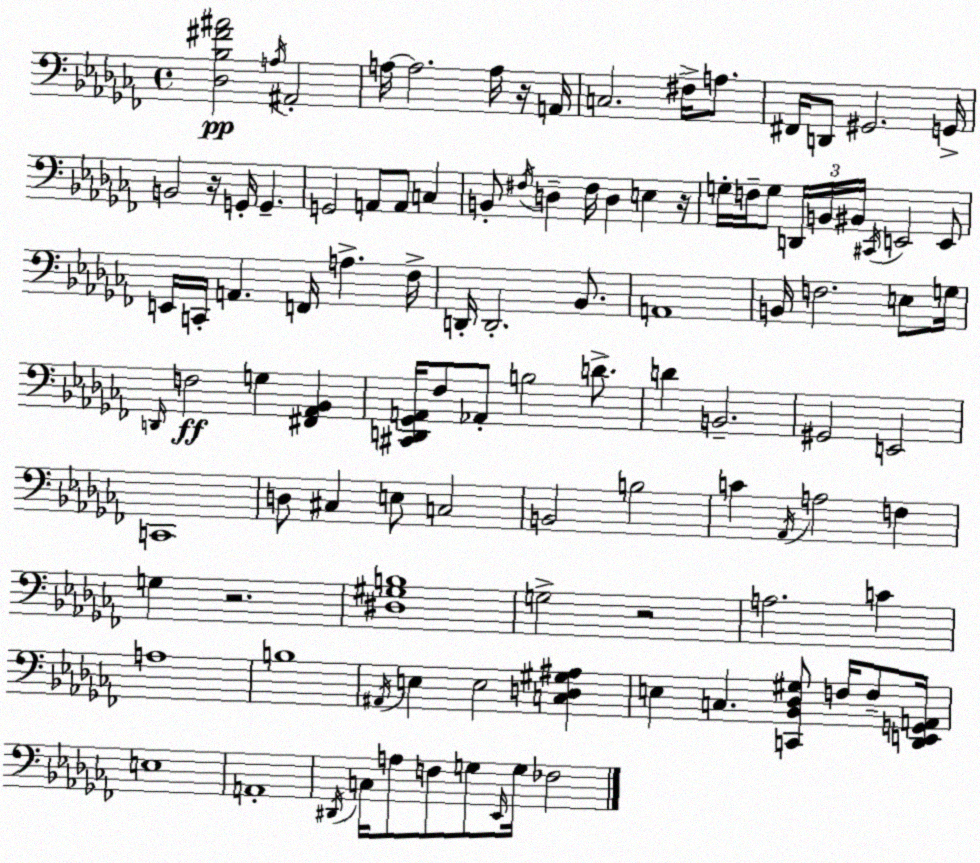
X:1
T:
M:C
L:1/8
K:Abm clef=bass
!pp![D,B,^F^A]4 {/=A,/2} .^A,,4 | =A,/2- =A,6 =A,/2 z/2 =A,,/2 | =C,6 !accent!^F,/2 =A,3/2 | ^F,,/2 =D,, ^G,,6 !accent!=G,,/2 |
=B,,4 z/2 .=G,,/2 !tenuto!=G,,3 | =G,,4 =A,, =A,, =C,2 | .=B,, {/^F,/2} !tenuto!=D,2 ^F,/2 =D,2 =E,2 z/2 | .=G,/2 !tenuto!=F,/2 =G, (3=D,,/2 =B,,/2 ^B,,/2 {/^C,,/2} =E,,4 =E,, |
=E,,/2 .=C,,/2 =A,,3 =F,,/2 !accent!=A,3 !accent!_F,/2 | .=D,,/2 .=D,,6 B,,3/2 | =A,,8 | =B,,/2 =F,6 =E, =G,/2 |
{=D,,/2} !ff!=F,4 =G,2 [^F,,A,,B,,]2 | [^C,,=D,,G,,=A,,]/2 F, ._A,, =B,4 !accent!=D3/2 | =D2 !tenuto!=B,,6 | ^G,,4 =E,,4 |
=C,,8 | =D, ^C,2 =E, =C,4 | =B,,4 =B,4 | =C2 {/A,,/2} =A,4 =F,2 |
=G,2 z6 | [^D,^G,=B,]8 | !accent!=G,4 z4 | =A,6 =C2 |
=A,8 | =B,8 | {/^A,,/2} =E,2 =E,4 [=C,=D,^G,^A,]2 | =E,2 =C,3 [=C,,B,,D,^G,] =F,/2 !tenuto!=F, [D,,=E,,=G,,=A,,]/2 |
=E,8 | .=A,,8 | {/^D,,/2} =C,/2 =A, =F, =G, {E,,/2} =G,/2 _F,4 |]